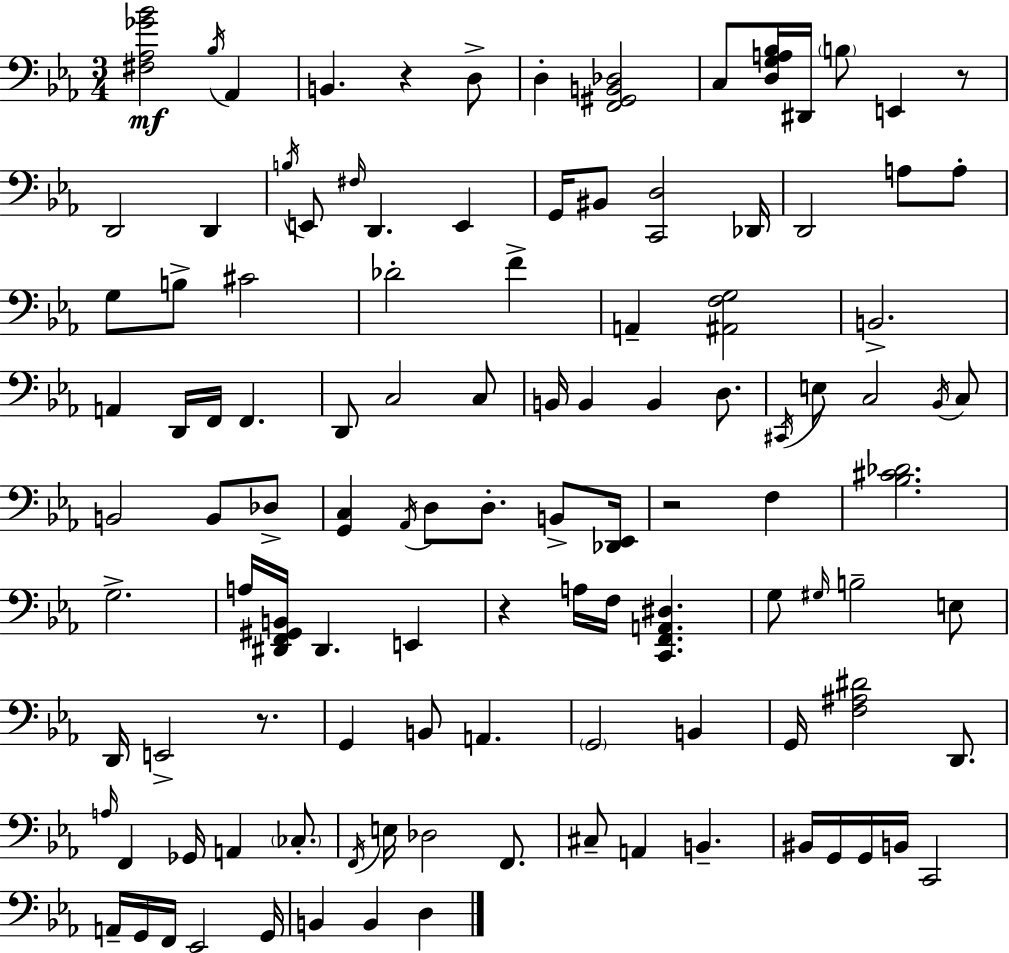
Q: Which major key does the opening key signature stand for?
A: Eb major